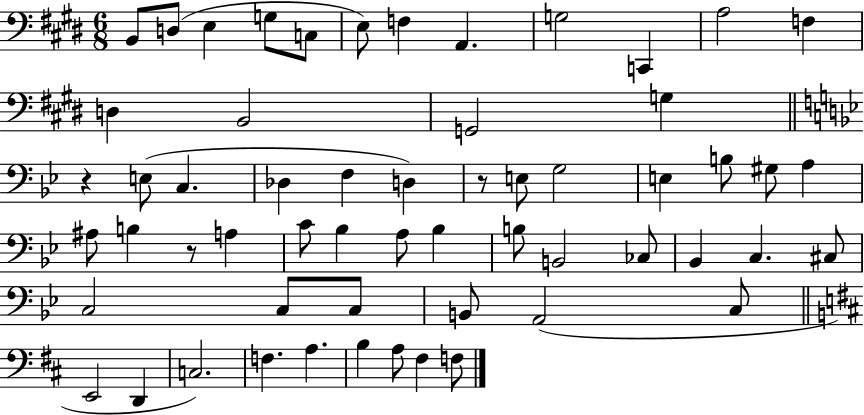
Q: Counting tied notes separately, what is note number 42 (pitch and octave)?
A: C3